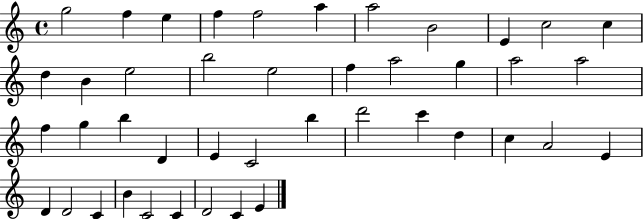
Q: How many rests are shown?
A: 0